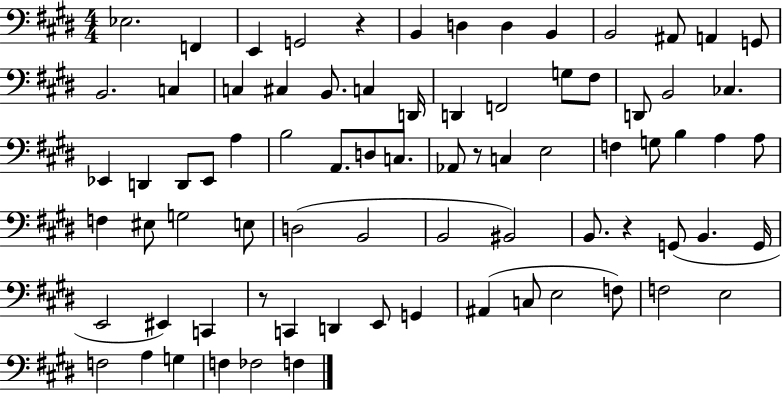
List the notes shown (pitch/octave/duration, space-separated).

Eb3/h. F2/q E2/q G2/h R/q B2/q D3/q D3/q B2/q B2/h A#2/e A2/q G2/e B2/h. C3/q C3/q C#3/q B2/e. C3/q D2/s D2/q F2/h G3/e F#3/e D2/e B2/h Cb3/q. Eb2/q D2/q D2/e Eb2/e A3/q B3/h A2/e. D3/e C3/e. Ab2/e R/e C3/q E3/h F3/q G3/e B3/q A3/q A3/e F3/q E#3/e G3/h E3/e D3/h B2/h B2/h B#2/h B2/e. R/q G2/e B2/q. G2/s E2/h E#2/q C2/q R/e C2/q D2/q E2/e G2/q A#2/q C3/e E3/h F3/e F3/h E3/h F3/h A3/q G3/q F3/q Fb3/h F3/q